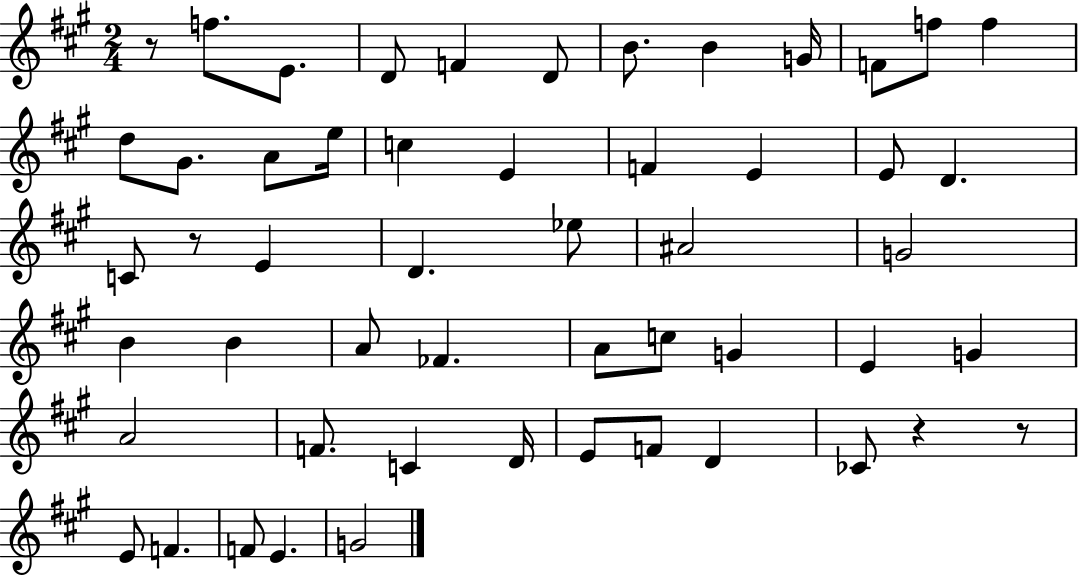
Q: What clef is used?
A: treble